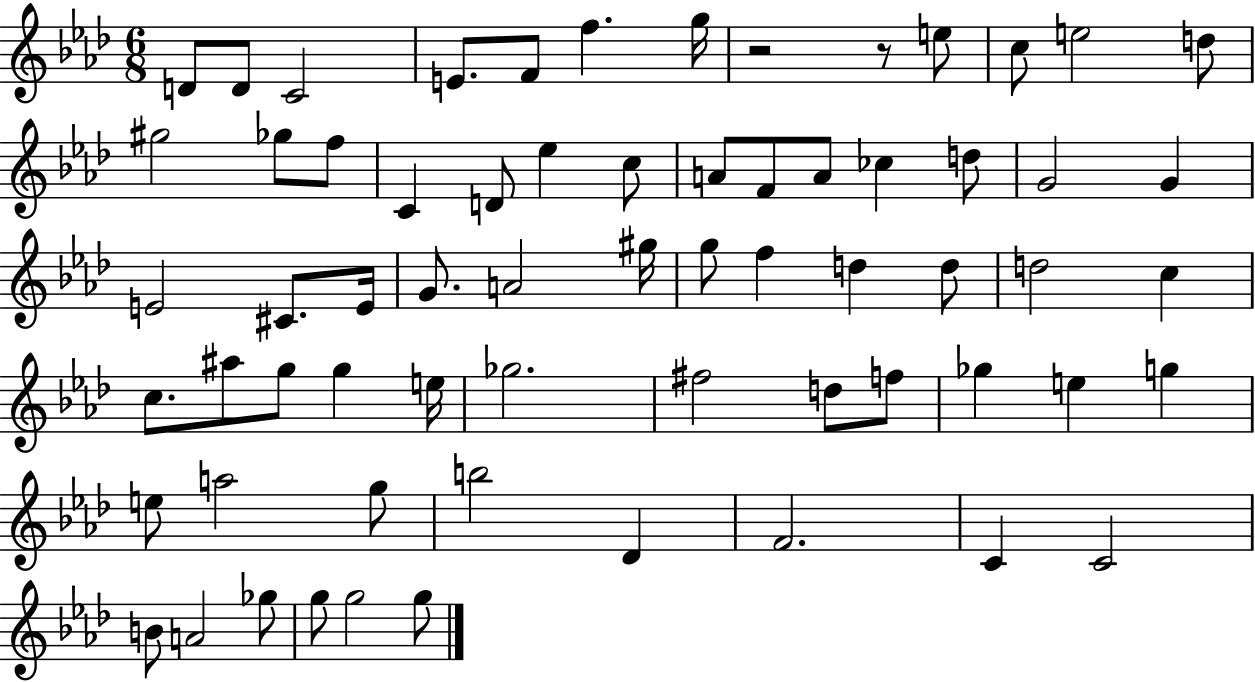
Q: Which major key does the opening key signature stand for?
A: Ab major